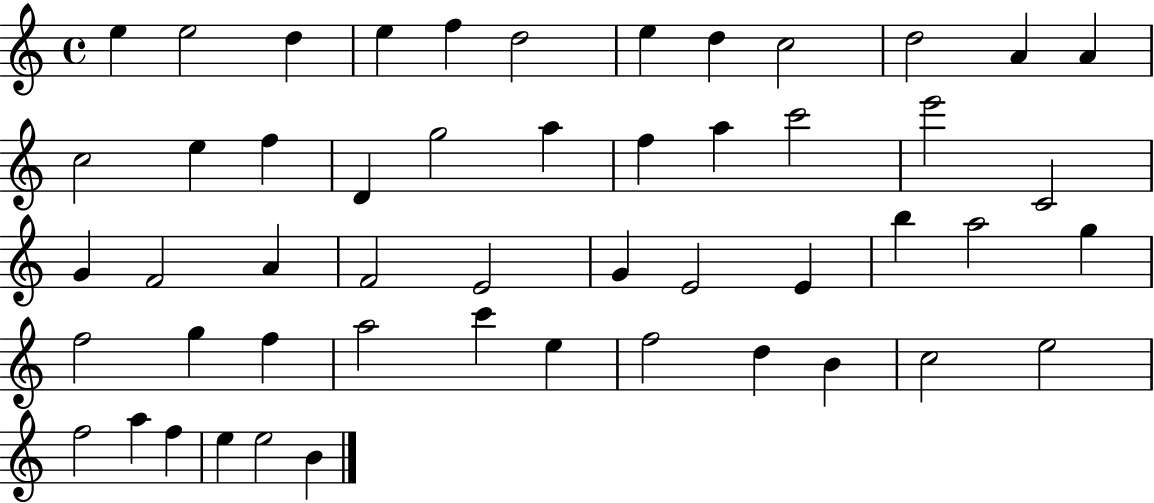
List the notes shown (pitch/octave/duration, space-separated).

E5/q E5/h D5/q E5/q F5/q D5/h E5/q D5/q C5/h D5/h A4/q A4/q C5/h E5/q F5/q D4/q G5/h A5/q F5/q A5/q C6/h E6/h C4/h G4/q F4/h A4/q F4/h E4/h G4/q E4/h E4/q B5/q A5/h G5/q F5/h G5/q F5/q A5/h C6/q E5/q F5/h D5/q B4/q C5/h E5/h F5/h A5/q F5/q E5/q E5/h B4/q